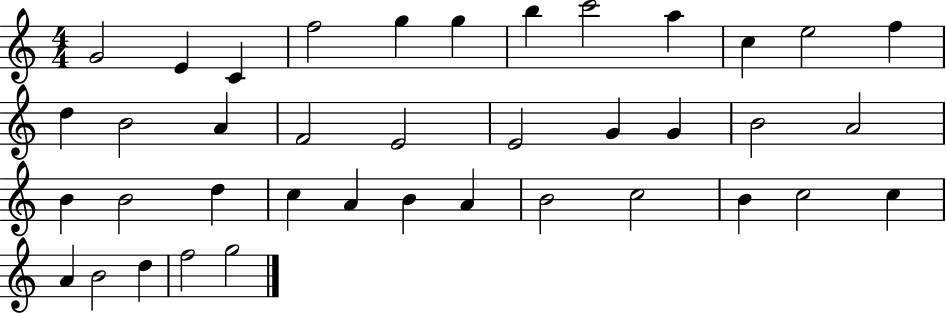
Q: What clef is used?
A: treble